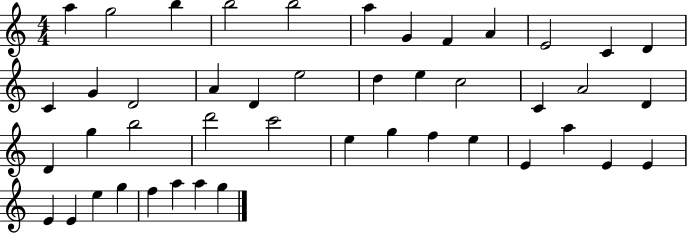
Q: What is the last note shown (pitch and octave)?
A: G5